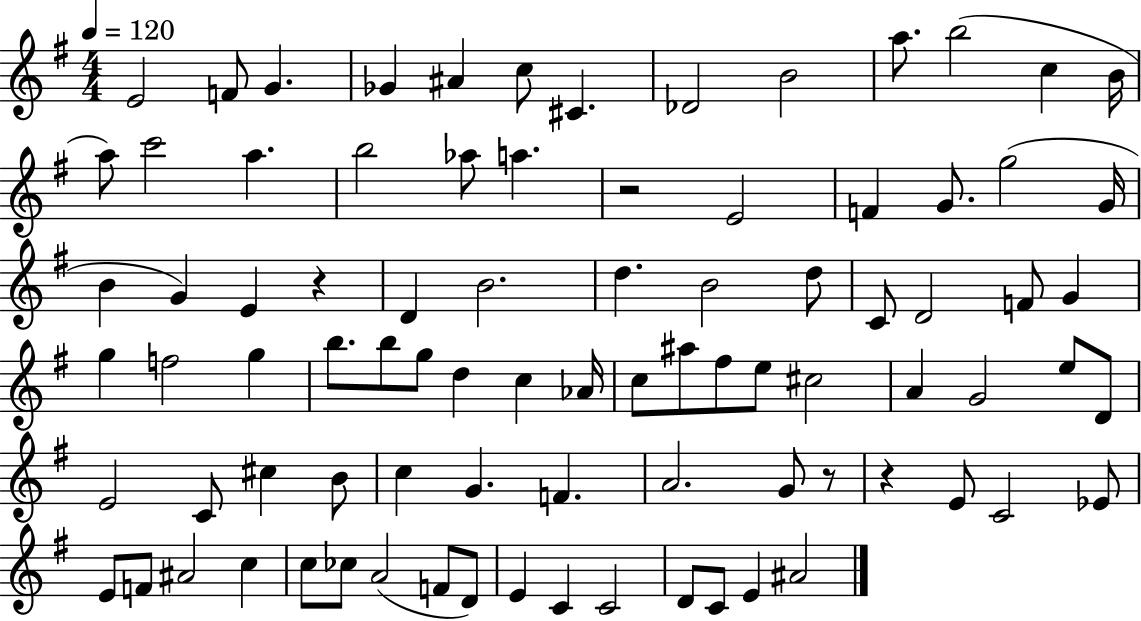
E4/h F4/e G4/q. Gb4/q A#4/q C5/e C#4/q. Db4/h B4/h A5/e. B5/h C5/q B4/s A5/e C6/h A5/q. B5/h Ab5/e A5/q. R/h E4/h F4/q G4/e. G5/h G4/s B4/q G4/q E4/q R/q D4/q B4/h. D5/q. B4/h D5/e C4/e D4/h F4/e G4/q G5/q F5/h G5/q B5/e. B5/e G5/e D5/q C5/q Ab4/s C5/e A#5/e F#5/e E5/e C#5/h A4/q G4/h E5/e D4/e E4/h C4/e C#5/q B4/e C5/q G4/q. F4/q. A4/h. G4/e R/e R/q E4/e C4/h Eb4/e E4/e F4/e A#4/h C5/q C5/e Cb5/e A4/h F4/e D4/e E4/q C4/q C4/h D4/e C4/e E4/q A#4/h